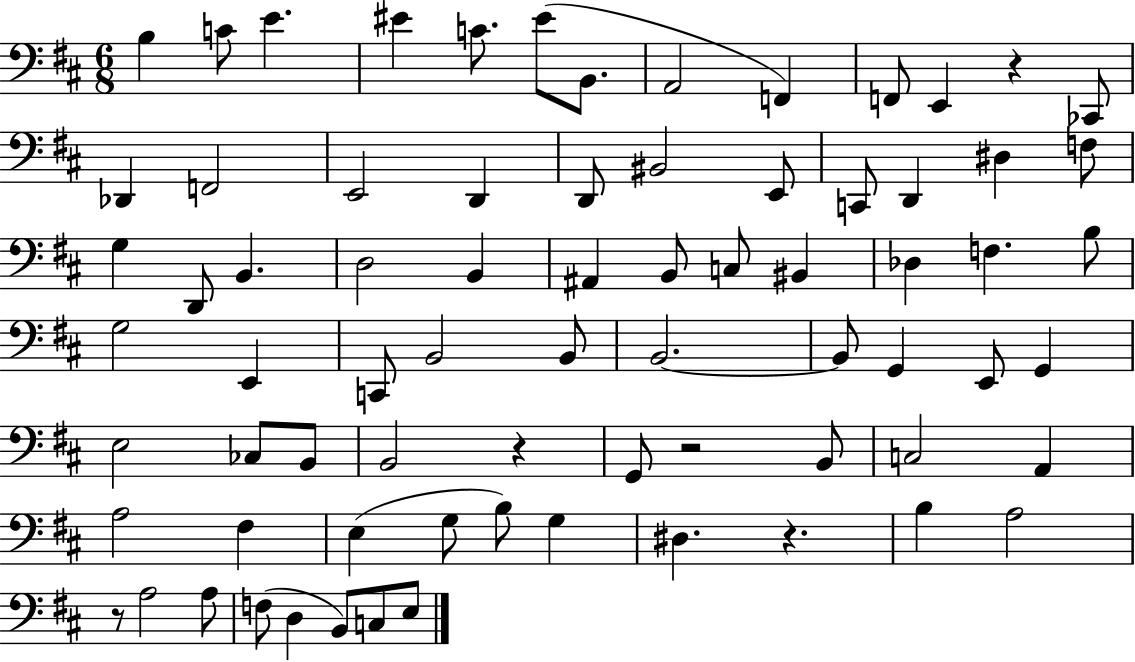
{
  \clef bass
  \numericTimeSignature
  \time 6/8
  \key d \major
  b4 c'8 e'4. | eis'4 c'8. eis'8( b,8. | a,2 f,4) | f,8 e,4 r4 ces,8 | \break des,4 f,2 | e,2 d,4 | d,8 bis,2 e,8 | c,8 d,4 dis4 f8 | \break g4 d,8 b,4. | d2 b,4 | ais,4 b,8 c8 bis,4 | des4 f4. b8 | \break g2 e,4 | c,8 b,2 b,8 | b,2.~ | b,8 g,4 e,8 g,4 | \break e2 ces8 b,8 | b,2 r4 | g,8 r2 b,8 | c2 a,4 | \break a2 fis4 | e4( g8 b8) g4 | dis4. r4. | b4 a2 | \break r8 a2 a8 | f8( d4 b,8) c8 e8 | \bar "|."
}